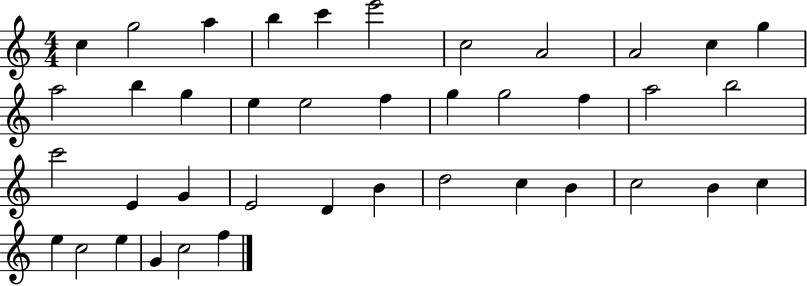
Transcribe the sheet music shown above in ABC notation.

X:1
T:
M:4/4
L:1/8
K:C
c2 g4 a2 | b2 c'2 e'4 | c4 A4 | A4 c2 g2 |
a4 b2 g2 | e2 e4 f2 | g2 g4 f2 | a4 b4 |
c'4 E2 G2 | E4 D2 B2 | d4 c2 B2 | c4 B2 c2 |
e2 c4 e2 | G2 c4 f2 |]